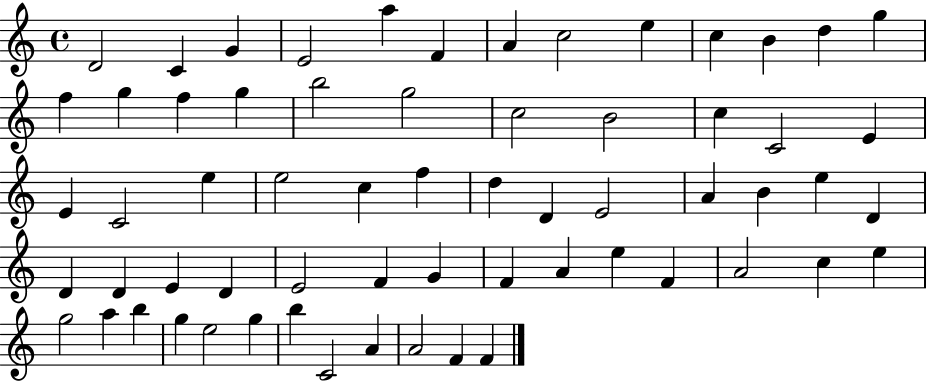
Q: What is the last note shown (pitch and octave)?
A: F4